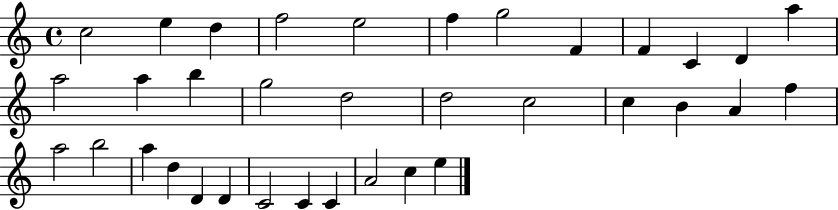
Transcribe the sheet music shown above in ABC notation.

X:1
T:
M:C
L:1/8
K:C
c4 e2 d2 | f4 e4 | f2 g4 F2 | F2 C2 D2 a2 |
a4 a2 b2 | g4 d4 | d4 c4 | c2 B2 A2 f2 |
a4 b4 | a2 d2 D2 D2 | C4 C2 C2 | A4 c2 e2 |]